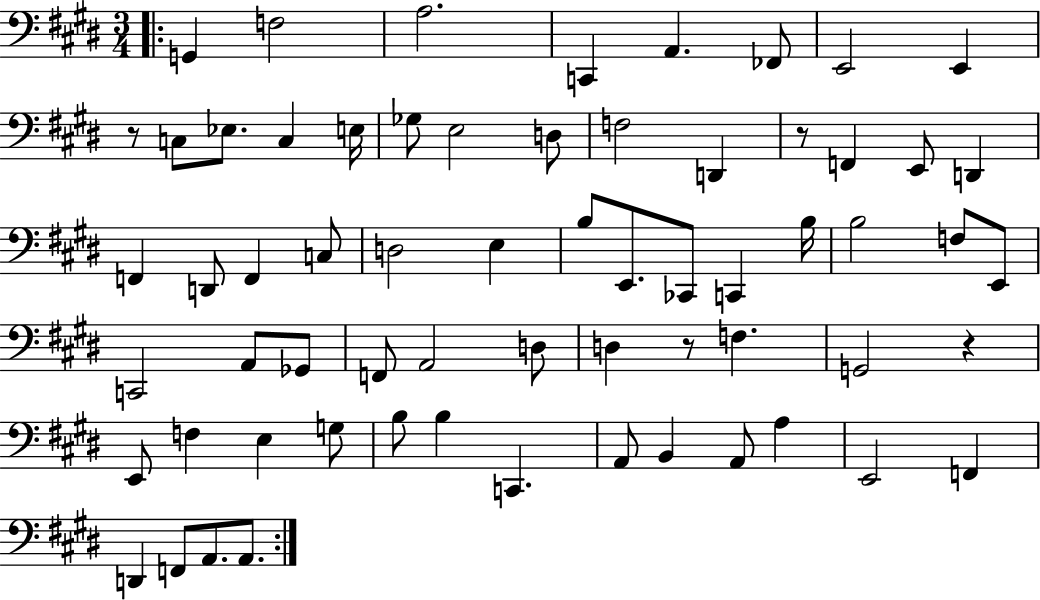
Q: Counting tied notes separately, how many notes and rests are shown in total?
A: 64